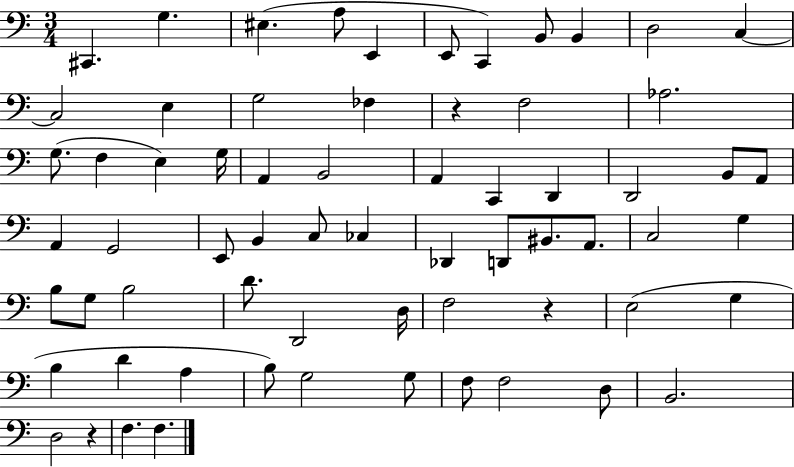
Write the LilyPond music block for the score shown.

{
  \clef bass
  \numericTimeSignature
  \time 3/4
  \key c \major
  cis,4. g4. | eis4.( a8 e,4 | e,8 c,4) b,8 b,4 | d2 c4~ | \break c2 e4 | g2 fes4 | r4 f2 | aes2. | \break g8.( f4 e4) g16 | a,4 b,2 | a,4 c,4 d,4 | d,2 b,8 a,8 | \break a,4 g,2 | e,8 b,4 c8 ces4 | des,4 d,8 bis,8. a,8. | c2 g4 | \break b8 g8 b2 | d'8. d,2 d16 | f2 r4 | e2( g4 | \break b4 d'4 a4 | b8) g2 g8 | f8 f2 d8 | b,2. | \break d2 r4 | f4. f4. | \bar "|."
}